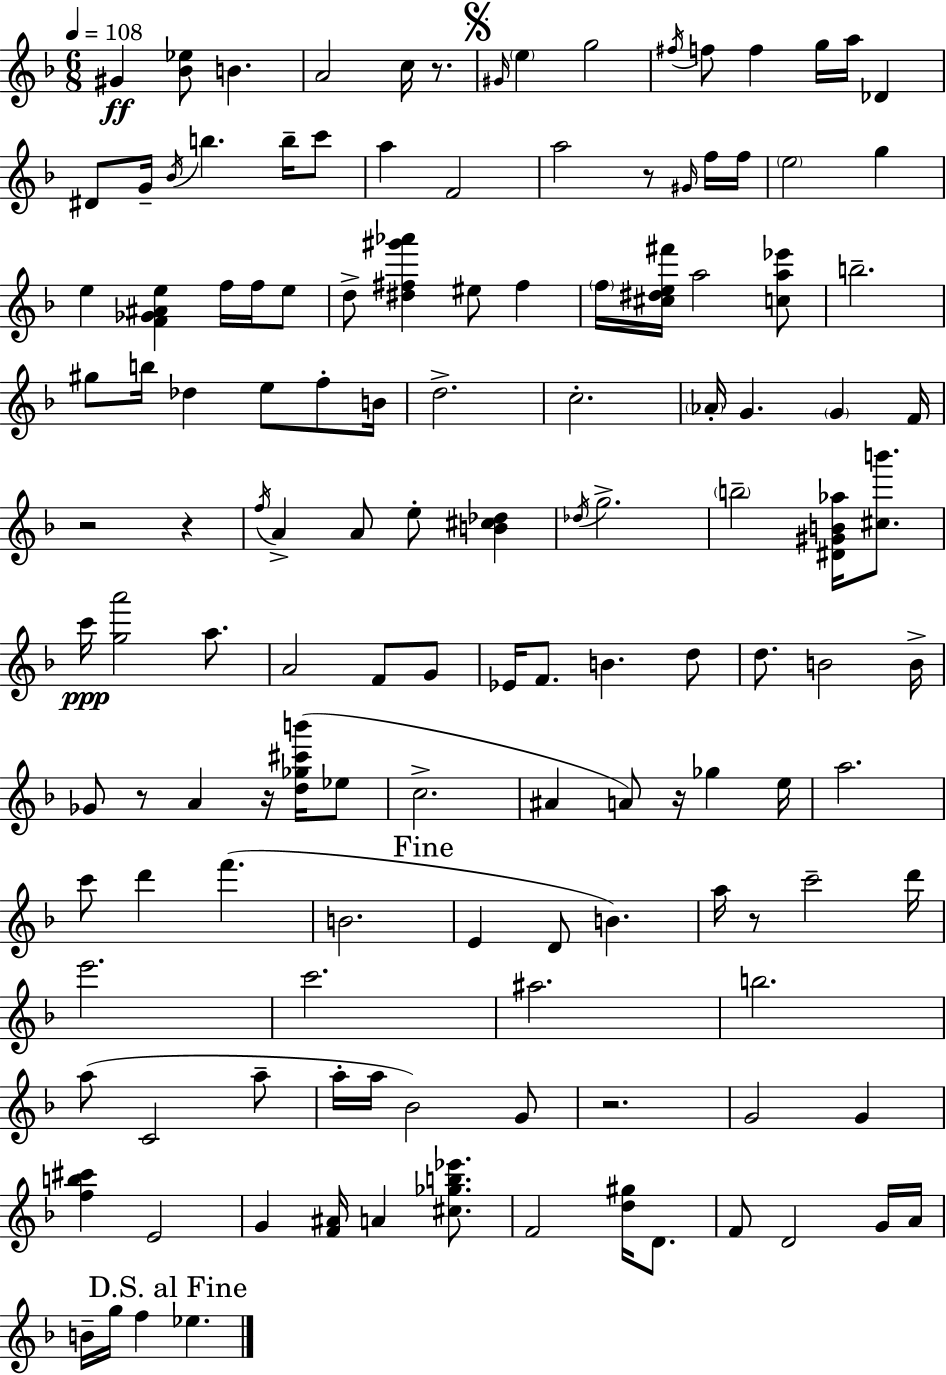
X:1
T:
M:6/8
L:1/8
Q:1/4=108
K:F
!ff!^G2 [B_e] =B3 | A4 c/2 z3/2 !segno!| {^G/2} e2 =g4 | {/^f/2} =f =f2 g/2 a/2 _D2 |
^D !tenuto!G/2 {/B/2} =b3 !tenuto!=b/2 c' | a2 F4 | a4 z {^G/2} f/2 f/2 | e4 g2 |
e2 [F_G^Ae]2 f/2 f/2 e | !accent!d [^d^f^g'_a']2 ^e ^f2 | f/2 [^c^de^f']/2 a4 [=ca_e'] | !tenuto!=b6 |
^g =b/2 _d2 e .f =B/2 | !accent!d6 | .c6 | ._A/2 G3 G2 F/2 |
z4 z2 | {/f/2} !accent!A2 A .e [=B^c_d]2 | {/_d/2} !accent!g6 | !tenuto!=b4 [^D^G=B_a]/2 [^c=b']3/2 |
!ppp!c'/2 [ga']4 a3/2 | A4 F G | _E/2 F3/2 =B3 d | d3/2 =B4 !accent!=B/2 |
_G z A2 z/2 ([d_g^c'=b']/2 _e | !accent!c6 | ^A2 =A) z/2 _g2 e/2 | a6 |
c' d'2 (f'3 | =B6 "^Fine"| E2 D =B3) | a/2 z !tenuto!c'4 d'/2 |
e'6 | c'6 | ^a6 | =b6 |
(a C4 !tenuto!a | .a/2 a/2 B4) G | z6 | G4 G2 |
[f=b^c']2 E4 | G2 [F^A]/2 =A2 [^c_g=b_e']3/2 | F4 [d^g]/2 D3/2 | F D4 G/2 A/2 |
!tenuto!=B/2 g/2 f2 _e3 "^D.S. al Fine"|]